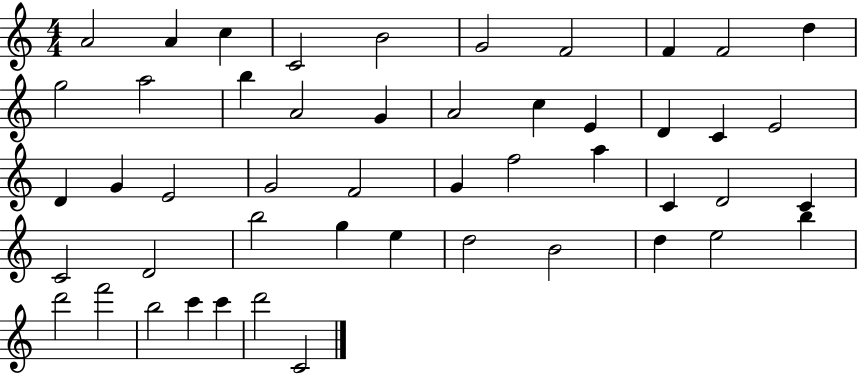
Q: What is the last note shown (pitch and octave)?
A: C4